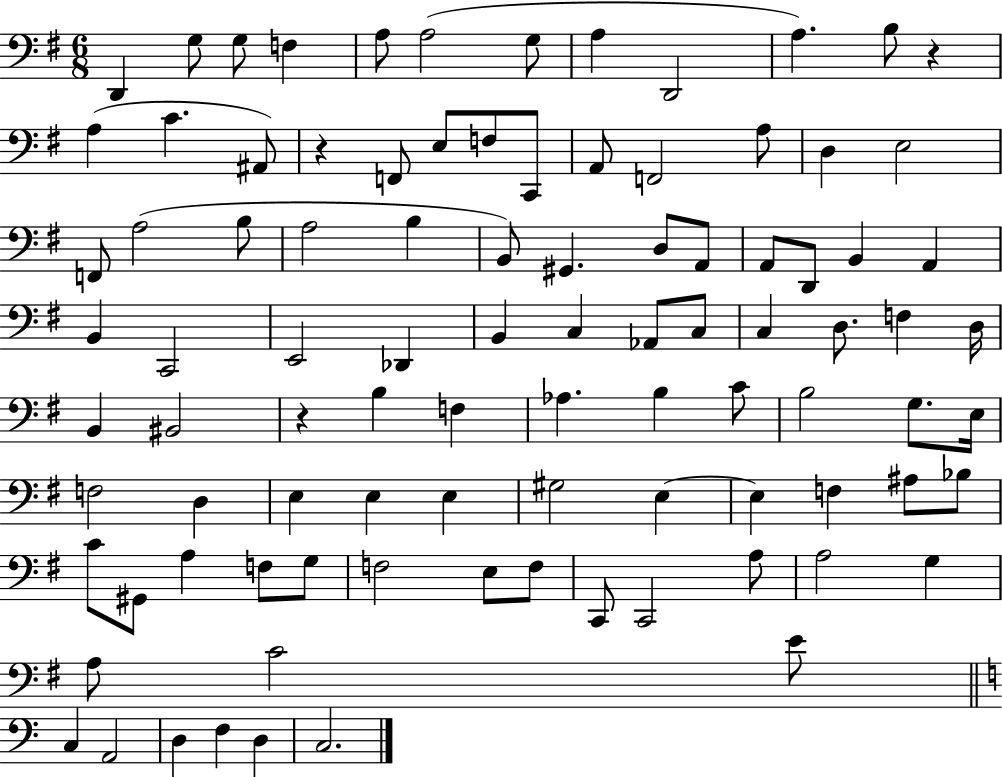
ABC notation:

X:1
T:
M:6/8
L:1/8
K:G clef=bass
D,,2 G, G, =F,2 | A, (A,4 G, | A,2 D,,4 | A,3) B, z2 |
(A,2 C3 ^A,,) | z2 =F,, E, =F, C,, | A,, =F,,4 A, | D,2 E,4 |
=F,, (A,4 B, | A,4 B,2 | B,,) ^G,,3 D, A,, | A,, D,, B,,2 A,,2 |
B,,2 C,,4 | E,,4 _D,,2 | B,,2 C,2 _A,, C, | C,2 D,3/2 =F,2 D,/2 |
B,,2 ^B,,4 | z2 B,2 =F,2 | _A,3 B,2 C | B,4 G,3/2 E,/2 |
=F,4 D,2 | E,2 E,2 E,2 | ^G,4 E,2- | E,2 =F,2 ^A, _B, |
C ^G,, A,2 =F, =G, | =F,4 E, =F, | C,, C,,4 A, | A,4 G,2 |
A, C4 E ||
K:Am clef=bass
C,2 A,,4 | D,2 F,2 D,2 | C,6 |]